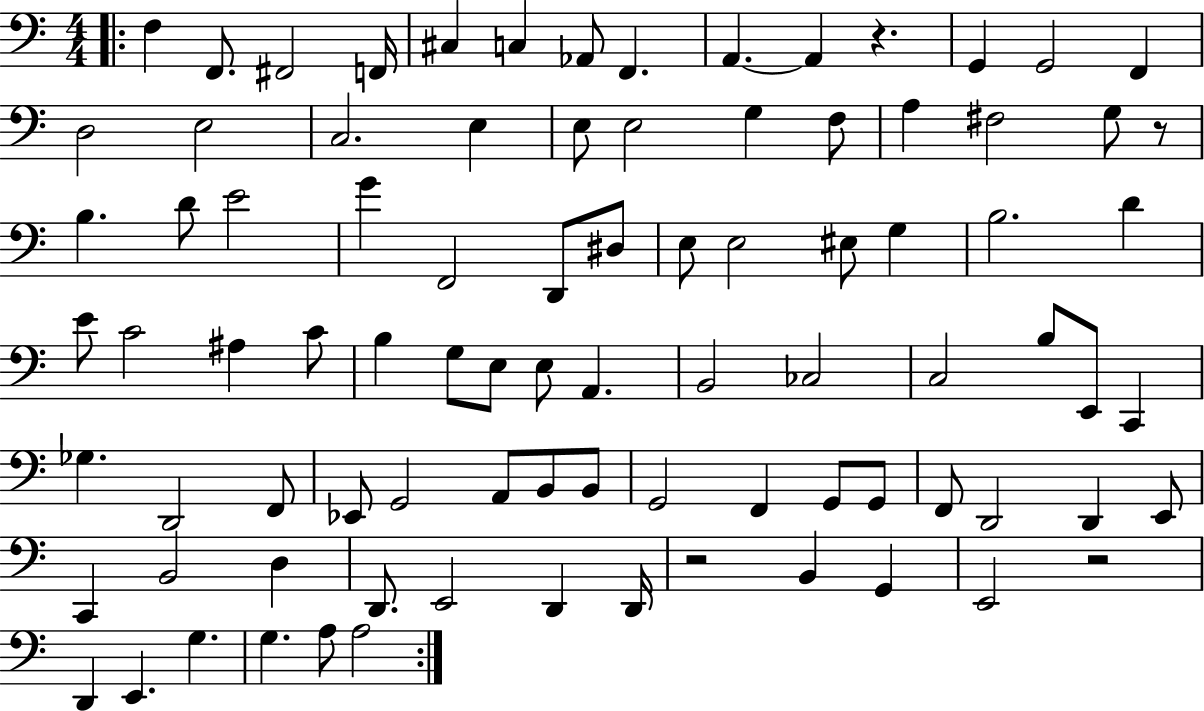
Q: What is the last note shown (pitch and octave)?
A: A3